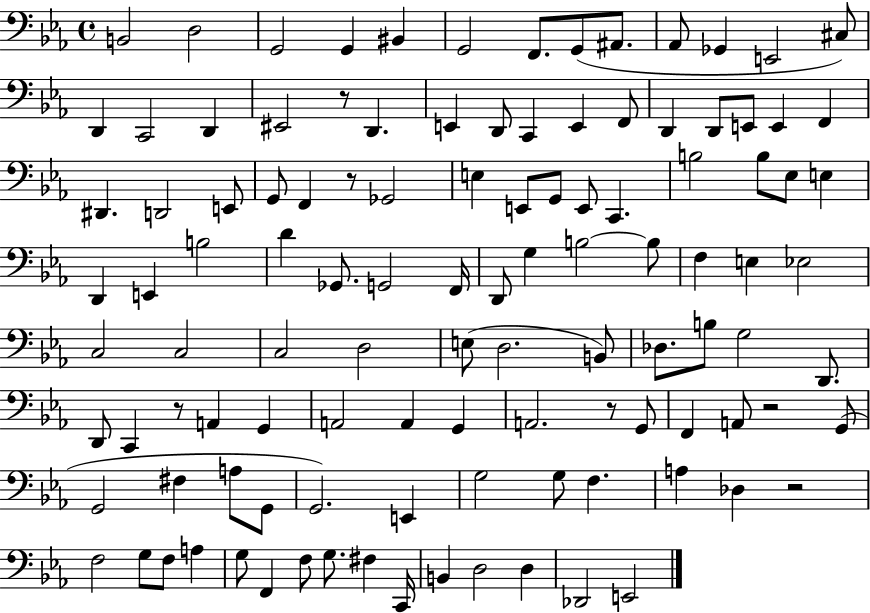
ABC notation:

X:1
T:
M:C
L:1/8
K:Eb clef=bass
=B,,4 D,4 | G,,4 G,,2 ^B,,2 | G,,4 F,,3/2 (G,, ^A,,3/2 | A,, _G,,2 =E,,4 ^C,) |
D,,2 C,,4 D,,2 | ^E,,4 z D,,3 | =E,,2 D,, C,,2 =E,,2 F,, | D,,2 D,, =E,, =E,,2 F,,2 |
^D,,3 =D,,4 =E,, | G,, F,,2 z _G,,4 | =E,2 =E,, G,, =E,, C,,3 | =B,4 =B, E, =E,2 |
D,,2 =E,,2 =B,4 | D2 _G,,3/2 =G,,4 F,,/2 | D,, G,2 =B,4- =B, | F,2 =E,2 _E,4 |
C,4 C,4 | C,4 D,4 | (=E, D,6 =B,,) | _D,3/2 =B, G,4 =D,,3/2 |
D,, C,,2 z =A,,2 G,,2 | =A,,4 =A,,2 G,,2 | =A,,6 z G,, | F,,2 =A,, z4 (G,, |
G,,4 ^F,2 =A, G,, | G,,6) =E,,2 | G,4 G, F,3 | =A,2 _D,2 z4 |
F,4 G, F, =A,2 | G, F,,2 F, G,3/2 ^F,2 C,,/2 | =B,,2 D,4 D,2 | _D,,4 =E,,4 |]